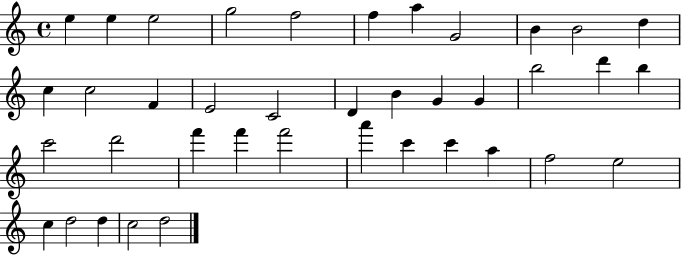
{
  \clef treble
  \time 4/4
  \defaultTimeSignature
  \key c \major
  e''4 e''4 e''2 | g''2 f''2 | f''4 a''4 g'2 | b'4 b'2 d''4 | \break c''4 c''2 f'4 | e'2 c'2 | d'4 b'4 g'4 g'4 | b''2 d'''4 b''4 | \break c'''2 d'''2 | f'''4 f'''4 f'''2 | a'''4 c'''4 c'''4 a''4 | f''2 e''2 | \break c''4 d''2 d''4 | c''2 d''2 | \bar "|."
}